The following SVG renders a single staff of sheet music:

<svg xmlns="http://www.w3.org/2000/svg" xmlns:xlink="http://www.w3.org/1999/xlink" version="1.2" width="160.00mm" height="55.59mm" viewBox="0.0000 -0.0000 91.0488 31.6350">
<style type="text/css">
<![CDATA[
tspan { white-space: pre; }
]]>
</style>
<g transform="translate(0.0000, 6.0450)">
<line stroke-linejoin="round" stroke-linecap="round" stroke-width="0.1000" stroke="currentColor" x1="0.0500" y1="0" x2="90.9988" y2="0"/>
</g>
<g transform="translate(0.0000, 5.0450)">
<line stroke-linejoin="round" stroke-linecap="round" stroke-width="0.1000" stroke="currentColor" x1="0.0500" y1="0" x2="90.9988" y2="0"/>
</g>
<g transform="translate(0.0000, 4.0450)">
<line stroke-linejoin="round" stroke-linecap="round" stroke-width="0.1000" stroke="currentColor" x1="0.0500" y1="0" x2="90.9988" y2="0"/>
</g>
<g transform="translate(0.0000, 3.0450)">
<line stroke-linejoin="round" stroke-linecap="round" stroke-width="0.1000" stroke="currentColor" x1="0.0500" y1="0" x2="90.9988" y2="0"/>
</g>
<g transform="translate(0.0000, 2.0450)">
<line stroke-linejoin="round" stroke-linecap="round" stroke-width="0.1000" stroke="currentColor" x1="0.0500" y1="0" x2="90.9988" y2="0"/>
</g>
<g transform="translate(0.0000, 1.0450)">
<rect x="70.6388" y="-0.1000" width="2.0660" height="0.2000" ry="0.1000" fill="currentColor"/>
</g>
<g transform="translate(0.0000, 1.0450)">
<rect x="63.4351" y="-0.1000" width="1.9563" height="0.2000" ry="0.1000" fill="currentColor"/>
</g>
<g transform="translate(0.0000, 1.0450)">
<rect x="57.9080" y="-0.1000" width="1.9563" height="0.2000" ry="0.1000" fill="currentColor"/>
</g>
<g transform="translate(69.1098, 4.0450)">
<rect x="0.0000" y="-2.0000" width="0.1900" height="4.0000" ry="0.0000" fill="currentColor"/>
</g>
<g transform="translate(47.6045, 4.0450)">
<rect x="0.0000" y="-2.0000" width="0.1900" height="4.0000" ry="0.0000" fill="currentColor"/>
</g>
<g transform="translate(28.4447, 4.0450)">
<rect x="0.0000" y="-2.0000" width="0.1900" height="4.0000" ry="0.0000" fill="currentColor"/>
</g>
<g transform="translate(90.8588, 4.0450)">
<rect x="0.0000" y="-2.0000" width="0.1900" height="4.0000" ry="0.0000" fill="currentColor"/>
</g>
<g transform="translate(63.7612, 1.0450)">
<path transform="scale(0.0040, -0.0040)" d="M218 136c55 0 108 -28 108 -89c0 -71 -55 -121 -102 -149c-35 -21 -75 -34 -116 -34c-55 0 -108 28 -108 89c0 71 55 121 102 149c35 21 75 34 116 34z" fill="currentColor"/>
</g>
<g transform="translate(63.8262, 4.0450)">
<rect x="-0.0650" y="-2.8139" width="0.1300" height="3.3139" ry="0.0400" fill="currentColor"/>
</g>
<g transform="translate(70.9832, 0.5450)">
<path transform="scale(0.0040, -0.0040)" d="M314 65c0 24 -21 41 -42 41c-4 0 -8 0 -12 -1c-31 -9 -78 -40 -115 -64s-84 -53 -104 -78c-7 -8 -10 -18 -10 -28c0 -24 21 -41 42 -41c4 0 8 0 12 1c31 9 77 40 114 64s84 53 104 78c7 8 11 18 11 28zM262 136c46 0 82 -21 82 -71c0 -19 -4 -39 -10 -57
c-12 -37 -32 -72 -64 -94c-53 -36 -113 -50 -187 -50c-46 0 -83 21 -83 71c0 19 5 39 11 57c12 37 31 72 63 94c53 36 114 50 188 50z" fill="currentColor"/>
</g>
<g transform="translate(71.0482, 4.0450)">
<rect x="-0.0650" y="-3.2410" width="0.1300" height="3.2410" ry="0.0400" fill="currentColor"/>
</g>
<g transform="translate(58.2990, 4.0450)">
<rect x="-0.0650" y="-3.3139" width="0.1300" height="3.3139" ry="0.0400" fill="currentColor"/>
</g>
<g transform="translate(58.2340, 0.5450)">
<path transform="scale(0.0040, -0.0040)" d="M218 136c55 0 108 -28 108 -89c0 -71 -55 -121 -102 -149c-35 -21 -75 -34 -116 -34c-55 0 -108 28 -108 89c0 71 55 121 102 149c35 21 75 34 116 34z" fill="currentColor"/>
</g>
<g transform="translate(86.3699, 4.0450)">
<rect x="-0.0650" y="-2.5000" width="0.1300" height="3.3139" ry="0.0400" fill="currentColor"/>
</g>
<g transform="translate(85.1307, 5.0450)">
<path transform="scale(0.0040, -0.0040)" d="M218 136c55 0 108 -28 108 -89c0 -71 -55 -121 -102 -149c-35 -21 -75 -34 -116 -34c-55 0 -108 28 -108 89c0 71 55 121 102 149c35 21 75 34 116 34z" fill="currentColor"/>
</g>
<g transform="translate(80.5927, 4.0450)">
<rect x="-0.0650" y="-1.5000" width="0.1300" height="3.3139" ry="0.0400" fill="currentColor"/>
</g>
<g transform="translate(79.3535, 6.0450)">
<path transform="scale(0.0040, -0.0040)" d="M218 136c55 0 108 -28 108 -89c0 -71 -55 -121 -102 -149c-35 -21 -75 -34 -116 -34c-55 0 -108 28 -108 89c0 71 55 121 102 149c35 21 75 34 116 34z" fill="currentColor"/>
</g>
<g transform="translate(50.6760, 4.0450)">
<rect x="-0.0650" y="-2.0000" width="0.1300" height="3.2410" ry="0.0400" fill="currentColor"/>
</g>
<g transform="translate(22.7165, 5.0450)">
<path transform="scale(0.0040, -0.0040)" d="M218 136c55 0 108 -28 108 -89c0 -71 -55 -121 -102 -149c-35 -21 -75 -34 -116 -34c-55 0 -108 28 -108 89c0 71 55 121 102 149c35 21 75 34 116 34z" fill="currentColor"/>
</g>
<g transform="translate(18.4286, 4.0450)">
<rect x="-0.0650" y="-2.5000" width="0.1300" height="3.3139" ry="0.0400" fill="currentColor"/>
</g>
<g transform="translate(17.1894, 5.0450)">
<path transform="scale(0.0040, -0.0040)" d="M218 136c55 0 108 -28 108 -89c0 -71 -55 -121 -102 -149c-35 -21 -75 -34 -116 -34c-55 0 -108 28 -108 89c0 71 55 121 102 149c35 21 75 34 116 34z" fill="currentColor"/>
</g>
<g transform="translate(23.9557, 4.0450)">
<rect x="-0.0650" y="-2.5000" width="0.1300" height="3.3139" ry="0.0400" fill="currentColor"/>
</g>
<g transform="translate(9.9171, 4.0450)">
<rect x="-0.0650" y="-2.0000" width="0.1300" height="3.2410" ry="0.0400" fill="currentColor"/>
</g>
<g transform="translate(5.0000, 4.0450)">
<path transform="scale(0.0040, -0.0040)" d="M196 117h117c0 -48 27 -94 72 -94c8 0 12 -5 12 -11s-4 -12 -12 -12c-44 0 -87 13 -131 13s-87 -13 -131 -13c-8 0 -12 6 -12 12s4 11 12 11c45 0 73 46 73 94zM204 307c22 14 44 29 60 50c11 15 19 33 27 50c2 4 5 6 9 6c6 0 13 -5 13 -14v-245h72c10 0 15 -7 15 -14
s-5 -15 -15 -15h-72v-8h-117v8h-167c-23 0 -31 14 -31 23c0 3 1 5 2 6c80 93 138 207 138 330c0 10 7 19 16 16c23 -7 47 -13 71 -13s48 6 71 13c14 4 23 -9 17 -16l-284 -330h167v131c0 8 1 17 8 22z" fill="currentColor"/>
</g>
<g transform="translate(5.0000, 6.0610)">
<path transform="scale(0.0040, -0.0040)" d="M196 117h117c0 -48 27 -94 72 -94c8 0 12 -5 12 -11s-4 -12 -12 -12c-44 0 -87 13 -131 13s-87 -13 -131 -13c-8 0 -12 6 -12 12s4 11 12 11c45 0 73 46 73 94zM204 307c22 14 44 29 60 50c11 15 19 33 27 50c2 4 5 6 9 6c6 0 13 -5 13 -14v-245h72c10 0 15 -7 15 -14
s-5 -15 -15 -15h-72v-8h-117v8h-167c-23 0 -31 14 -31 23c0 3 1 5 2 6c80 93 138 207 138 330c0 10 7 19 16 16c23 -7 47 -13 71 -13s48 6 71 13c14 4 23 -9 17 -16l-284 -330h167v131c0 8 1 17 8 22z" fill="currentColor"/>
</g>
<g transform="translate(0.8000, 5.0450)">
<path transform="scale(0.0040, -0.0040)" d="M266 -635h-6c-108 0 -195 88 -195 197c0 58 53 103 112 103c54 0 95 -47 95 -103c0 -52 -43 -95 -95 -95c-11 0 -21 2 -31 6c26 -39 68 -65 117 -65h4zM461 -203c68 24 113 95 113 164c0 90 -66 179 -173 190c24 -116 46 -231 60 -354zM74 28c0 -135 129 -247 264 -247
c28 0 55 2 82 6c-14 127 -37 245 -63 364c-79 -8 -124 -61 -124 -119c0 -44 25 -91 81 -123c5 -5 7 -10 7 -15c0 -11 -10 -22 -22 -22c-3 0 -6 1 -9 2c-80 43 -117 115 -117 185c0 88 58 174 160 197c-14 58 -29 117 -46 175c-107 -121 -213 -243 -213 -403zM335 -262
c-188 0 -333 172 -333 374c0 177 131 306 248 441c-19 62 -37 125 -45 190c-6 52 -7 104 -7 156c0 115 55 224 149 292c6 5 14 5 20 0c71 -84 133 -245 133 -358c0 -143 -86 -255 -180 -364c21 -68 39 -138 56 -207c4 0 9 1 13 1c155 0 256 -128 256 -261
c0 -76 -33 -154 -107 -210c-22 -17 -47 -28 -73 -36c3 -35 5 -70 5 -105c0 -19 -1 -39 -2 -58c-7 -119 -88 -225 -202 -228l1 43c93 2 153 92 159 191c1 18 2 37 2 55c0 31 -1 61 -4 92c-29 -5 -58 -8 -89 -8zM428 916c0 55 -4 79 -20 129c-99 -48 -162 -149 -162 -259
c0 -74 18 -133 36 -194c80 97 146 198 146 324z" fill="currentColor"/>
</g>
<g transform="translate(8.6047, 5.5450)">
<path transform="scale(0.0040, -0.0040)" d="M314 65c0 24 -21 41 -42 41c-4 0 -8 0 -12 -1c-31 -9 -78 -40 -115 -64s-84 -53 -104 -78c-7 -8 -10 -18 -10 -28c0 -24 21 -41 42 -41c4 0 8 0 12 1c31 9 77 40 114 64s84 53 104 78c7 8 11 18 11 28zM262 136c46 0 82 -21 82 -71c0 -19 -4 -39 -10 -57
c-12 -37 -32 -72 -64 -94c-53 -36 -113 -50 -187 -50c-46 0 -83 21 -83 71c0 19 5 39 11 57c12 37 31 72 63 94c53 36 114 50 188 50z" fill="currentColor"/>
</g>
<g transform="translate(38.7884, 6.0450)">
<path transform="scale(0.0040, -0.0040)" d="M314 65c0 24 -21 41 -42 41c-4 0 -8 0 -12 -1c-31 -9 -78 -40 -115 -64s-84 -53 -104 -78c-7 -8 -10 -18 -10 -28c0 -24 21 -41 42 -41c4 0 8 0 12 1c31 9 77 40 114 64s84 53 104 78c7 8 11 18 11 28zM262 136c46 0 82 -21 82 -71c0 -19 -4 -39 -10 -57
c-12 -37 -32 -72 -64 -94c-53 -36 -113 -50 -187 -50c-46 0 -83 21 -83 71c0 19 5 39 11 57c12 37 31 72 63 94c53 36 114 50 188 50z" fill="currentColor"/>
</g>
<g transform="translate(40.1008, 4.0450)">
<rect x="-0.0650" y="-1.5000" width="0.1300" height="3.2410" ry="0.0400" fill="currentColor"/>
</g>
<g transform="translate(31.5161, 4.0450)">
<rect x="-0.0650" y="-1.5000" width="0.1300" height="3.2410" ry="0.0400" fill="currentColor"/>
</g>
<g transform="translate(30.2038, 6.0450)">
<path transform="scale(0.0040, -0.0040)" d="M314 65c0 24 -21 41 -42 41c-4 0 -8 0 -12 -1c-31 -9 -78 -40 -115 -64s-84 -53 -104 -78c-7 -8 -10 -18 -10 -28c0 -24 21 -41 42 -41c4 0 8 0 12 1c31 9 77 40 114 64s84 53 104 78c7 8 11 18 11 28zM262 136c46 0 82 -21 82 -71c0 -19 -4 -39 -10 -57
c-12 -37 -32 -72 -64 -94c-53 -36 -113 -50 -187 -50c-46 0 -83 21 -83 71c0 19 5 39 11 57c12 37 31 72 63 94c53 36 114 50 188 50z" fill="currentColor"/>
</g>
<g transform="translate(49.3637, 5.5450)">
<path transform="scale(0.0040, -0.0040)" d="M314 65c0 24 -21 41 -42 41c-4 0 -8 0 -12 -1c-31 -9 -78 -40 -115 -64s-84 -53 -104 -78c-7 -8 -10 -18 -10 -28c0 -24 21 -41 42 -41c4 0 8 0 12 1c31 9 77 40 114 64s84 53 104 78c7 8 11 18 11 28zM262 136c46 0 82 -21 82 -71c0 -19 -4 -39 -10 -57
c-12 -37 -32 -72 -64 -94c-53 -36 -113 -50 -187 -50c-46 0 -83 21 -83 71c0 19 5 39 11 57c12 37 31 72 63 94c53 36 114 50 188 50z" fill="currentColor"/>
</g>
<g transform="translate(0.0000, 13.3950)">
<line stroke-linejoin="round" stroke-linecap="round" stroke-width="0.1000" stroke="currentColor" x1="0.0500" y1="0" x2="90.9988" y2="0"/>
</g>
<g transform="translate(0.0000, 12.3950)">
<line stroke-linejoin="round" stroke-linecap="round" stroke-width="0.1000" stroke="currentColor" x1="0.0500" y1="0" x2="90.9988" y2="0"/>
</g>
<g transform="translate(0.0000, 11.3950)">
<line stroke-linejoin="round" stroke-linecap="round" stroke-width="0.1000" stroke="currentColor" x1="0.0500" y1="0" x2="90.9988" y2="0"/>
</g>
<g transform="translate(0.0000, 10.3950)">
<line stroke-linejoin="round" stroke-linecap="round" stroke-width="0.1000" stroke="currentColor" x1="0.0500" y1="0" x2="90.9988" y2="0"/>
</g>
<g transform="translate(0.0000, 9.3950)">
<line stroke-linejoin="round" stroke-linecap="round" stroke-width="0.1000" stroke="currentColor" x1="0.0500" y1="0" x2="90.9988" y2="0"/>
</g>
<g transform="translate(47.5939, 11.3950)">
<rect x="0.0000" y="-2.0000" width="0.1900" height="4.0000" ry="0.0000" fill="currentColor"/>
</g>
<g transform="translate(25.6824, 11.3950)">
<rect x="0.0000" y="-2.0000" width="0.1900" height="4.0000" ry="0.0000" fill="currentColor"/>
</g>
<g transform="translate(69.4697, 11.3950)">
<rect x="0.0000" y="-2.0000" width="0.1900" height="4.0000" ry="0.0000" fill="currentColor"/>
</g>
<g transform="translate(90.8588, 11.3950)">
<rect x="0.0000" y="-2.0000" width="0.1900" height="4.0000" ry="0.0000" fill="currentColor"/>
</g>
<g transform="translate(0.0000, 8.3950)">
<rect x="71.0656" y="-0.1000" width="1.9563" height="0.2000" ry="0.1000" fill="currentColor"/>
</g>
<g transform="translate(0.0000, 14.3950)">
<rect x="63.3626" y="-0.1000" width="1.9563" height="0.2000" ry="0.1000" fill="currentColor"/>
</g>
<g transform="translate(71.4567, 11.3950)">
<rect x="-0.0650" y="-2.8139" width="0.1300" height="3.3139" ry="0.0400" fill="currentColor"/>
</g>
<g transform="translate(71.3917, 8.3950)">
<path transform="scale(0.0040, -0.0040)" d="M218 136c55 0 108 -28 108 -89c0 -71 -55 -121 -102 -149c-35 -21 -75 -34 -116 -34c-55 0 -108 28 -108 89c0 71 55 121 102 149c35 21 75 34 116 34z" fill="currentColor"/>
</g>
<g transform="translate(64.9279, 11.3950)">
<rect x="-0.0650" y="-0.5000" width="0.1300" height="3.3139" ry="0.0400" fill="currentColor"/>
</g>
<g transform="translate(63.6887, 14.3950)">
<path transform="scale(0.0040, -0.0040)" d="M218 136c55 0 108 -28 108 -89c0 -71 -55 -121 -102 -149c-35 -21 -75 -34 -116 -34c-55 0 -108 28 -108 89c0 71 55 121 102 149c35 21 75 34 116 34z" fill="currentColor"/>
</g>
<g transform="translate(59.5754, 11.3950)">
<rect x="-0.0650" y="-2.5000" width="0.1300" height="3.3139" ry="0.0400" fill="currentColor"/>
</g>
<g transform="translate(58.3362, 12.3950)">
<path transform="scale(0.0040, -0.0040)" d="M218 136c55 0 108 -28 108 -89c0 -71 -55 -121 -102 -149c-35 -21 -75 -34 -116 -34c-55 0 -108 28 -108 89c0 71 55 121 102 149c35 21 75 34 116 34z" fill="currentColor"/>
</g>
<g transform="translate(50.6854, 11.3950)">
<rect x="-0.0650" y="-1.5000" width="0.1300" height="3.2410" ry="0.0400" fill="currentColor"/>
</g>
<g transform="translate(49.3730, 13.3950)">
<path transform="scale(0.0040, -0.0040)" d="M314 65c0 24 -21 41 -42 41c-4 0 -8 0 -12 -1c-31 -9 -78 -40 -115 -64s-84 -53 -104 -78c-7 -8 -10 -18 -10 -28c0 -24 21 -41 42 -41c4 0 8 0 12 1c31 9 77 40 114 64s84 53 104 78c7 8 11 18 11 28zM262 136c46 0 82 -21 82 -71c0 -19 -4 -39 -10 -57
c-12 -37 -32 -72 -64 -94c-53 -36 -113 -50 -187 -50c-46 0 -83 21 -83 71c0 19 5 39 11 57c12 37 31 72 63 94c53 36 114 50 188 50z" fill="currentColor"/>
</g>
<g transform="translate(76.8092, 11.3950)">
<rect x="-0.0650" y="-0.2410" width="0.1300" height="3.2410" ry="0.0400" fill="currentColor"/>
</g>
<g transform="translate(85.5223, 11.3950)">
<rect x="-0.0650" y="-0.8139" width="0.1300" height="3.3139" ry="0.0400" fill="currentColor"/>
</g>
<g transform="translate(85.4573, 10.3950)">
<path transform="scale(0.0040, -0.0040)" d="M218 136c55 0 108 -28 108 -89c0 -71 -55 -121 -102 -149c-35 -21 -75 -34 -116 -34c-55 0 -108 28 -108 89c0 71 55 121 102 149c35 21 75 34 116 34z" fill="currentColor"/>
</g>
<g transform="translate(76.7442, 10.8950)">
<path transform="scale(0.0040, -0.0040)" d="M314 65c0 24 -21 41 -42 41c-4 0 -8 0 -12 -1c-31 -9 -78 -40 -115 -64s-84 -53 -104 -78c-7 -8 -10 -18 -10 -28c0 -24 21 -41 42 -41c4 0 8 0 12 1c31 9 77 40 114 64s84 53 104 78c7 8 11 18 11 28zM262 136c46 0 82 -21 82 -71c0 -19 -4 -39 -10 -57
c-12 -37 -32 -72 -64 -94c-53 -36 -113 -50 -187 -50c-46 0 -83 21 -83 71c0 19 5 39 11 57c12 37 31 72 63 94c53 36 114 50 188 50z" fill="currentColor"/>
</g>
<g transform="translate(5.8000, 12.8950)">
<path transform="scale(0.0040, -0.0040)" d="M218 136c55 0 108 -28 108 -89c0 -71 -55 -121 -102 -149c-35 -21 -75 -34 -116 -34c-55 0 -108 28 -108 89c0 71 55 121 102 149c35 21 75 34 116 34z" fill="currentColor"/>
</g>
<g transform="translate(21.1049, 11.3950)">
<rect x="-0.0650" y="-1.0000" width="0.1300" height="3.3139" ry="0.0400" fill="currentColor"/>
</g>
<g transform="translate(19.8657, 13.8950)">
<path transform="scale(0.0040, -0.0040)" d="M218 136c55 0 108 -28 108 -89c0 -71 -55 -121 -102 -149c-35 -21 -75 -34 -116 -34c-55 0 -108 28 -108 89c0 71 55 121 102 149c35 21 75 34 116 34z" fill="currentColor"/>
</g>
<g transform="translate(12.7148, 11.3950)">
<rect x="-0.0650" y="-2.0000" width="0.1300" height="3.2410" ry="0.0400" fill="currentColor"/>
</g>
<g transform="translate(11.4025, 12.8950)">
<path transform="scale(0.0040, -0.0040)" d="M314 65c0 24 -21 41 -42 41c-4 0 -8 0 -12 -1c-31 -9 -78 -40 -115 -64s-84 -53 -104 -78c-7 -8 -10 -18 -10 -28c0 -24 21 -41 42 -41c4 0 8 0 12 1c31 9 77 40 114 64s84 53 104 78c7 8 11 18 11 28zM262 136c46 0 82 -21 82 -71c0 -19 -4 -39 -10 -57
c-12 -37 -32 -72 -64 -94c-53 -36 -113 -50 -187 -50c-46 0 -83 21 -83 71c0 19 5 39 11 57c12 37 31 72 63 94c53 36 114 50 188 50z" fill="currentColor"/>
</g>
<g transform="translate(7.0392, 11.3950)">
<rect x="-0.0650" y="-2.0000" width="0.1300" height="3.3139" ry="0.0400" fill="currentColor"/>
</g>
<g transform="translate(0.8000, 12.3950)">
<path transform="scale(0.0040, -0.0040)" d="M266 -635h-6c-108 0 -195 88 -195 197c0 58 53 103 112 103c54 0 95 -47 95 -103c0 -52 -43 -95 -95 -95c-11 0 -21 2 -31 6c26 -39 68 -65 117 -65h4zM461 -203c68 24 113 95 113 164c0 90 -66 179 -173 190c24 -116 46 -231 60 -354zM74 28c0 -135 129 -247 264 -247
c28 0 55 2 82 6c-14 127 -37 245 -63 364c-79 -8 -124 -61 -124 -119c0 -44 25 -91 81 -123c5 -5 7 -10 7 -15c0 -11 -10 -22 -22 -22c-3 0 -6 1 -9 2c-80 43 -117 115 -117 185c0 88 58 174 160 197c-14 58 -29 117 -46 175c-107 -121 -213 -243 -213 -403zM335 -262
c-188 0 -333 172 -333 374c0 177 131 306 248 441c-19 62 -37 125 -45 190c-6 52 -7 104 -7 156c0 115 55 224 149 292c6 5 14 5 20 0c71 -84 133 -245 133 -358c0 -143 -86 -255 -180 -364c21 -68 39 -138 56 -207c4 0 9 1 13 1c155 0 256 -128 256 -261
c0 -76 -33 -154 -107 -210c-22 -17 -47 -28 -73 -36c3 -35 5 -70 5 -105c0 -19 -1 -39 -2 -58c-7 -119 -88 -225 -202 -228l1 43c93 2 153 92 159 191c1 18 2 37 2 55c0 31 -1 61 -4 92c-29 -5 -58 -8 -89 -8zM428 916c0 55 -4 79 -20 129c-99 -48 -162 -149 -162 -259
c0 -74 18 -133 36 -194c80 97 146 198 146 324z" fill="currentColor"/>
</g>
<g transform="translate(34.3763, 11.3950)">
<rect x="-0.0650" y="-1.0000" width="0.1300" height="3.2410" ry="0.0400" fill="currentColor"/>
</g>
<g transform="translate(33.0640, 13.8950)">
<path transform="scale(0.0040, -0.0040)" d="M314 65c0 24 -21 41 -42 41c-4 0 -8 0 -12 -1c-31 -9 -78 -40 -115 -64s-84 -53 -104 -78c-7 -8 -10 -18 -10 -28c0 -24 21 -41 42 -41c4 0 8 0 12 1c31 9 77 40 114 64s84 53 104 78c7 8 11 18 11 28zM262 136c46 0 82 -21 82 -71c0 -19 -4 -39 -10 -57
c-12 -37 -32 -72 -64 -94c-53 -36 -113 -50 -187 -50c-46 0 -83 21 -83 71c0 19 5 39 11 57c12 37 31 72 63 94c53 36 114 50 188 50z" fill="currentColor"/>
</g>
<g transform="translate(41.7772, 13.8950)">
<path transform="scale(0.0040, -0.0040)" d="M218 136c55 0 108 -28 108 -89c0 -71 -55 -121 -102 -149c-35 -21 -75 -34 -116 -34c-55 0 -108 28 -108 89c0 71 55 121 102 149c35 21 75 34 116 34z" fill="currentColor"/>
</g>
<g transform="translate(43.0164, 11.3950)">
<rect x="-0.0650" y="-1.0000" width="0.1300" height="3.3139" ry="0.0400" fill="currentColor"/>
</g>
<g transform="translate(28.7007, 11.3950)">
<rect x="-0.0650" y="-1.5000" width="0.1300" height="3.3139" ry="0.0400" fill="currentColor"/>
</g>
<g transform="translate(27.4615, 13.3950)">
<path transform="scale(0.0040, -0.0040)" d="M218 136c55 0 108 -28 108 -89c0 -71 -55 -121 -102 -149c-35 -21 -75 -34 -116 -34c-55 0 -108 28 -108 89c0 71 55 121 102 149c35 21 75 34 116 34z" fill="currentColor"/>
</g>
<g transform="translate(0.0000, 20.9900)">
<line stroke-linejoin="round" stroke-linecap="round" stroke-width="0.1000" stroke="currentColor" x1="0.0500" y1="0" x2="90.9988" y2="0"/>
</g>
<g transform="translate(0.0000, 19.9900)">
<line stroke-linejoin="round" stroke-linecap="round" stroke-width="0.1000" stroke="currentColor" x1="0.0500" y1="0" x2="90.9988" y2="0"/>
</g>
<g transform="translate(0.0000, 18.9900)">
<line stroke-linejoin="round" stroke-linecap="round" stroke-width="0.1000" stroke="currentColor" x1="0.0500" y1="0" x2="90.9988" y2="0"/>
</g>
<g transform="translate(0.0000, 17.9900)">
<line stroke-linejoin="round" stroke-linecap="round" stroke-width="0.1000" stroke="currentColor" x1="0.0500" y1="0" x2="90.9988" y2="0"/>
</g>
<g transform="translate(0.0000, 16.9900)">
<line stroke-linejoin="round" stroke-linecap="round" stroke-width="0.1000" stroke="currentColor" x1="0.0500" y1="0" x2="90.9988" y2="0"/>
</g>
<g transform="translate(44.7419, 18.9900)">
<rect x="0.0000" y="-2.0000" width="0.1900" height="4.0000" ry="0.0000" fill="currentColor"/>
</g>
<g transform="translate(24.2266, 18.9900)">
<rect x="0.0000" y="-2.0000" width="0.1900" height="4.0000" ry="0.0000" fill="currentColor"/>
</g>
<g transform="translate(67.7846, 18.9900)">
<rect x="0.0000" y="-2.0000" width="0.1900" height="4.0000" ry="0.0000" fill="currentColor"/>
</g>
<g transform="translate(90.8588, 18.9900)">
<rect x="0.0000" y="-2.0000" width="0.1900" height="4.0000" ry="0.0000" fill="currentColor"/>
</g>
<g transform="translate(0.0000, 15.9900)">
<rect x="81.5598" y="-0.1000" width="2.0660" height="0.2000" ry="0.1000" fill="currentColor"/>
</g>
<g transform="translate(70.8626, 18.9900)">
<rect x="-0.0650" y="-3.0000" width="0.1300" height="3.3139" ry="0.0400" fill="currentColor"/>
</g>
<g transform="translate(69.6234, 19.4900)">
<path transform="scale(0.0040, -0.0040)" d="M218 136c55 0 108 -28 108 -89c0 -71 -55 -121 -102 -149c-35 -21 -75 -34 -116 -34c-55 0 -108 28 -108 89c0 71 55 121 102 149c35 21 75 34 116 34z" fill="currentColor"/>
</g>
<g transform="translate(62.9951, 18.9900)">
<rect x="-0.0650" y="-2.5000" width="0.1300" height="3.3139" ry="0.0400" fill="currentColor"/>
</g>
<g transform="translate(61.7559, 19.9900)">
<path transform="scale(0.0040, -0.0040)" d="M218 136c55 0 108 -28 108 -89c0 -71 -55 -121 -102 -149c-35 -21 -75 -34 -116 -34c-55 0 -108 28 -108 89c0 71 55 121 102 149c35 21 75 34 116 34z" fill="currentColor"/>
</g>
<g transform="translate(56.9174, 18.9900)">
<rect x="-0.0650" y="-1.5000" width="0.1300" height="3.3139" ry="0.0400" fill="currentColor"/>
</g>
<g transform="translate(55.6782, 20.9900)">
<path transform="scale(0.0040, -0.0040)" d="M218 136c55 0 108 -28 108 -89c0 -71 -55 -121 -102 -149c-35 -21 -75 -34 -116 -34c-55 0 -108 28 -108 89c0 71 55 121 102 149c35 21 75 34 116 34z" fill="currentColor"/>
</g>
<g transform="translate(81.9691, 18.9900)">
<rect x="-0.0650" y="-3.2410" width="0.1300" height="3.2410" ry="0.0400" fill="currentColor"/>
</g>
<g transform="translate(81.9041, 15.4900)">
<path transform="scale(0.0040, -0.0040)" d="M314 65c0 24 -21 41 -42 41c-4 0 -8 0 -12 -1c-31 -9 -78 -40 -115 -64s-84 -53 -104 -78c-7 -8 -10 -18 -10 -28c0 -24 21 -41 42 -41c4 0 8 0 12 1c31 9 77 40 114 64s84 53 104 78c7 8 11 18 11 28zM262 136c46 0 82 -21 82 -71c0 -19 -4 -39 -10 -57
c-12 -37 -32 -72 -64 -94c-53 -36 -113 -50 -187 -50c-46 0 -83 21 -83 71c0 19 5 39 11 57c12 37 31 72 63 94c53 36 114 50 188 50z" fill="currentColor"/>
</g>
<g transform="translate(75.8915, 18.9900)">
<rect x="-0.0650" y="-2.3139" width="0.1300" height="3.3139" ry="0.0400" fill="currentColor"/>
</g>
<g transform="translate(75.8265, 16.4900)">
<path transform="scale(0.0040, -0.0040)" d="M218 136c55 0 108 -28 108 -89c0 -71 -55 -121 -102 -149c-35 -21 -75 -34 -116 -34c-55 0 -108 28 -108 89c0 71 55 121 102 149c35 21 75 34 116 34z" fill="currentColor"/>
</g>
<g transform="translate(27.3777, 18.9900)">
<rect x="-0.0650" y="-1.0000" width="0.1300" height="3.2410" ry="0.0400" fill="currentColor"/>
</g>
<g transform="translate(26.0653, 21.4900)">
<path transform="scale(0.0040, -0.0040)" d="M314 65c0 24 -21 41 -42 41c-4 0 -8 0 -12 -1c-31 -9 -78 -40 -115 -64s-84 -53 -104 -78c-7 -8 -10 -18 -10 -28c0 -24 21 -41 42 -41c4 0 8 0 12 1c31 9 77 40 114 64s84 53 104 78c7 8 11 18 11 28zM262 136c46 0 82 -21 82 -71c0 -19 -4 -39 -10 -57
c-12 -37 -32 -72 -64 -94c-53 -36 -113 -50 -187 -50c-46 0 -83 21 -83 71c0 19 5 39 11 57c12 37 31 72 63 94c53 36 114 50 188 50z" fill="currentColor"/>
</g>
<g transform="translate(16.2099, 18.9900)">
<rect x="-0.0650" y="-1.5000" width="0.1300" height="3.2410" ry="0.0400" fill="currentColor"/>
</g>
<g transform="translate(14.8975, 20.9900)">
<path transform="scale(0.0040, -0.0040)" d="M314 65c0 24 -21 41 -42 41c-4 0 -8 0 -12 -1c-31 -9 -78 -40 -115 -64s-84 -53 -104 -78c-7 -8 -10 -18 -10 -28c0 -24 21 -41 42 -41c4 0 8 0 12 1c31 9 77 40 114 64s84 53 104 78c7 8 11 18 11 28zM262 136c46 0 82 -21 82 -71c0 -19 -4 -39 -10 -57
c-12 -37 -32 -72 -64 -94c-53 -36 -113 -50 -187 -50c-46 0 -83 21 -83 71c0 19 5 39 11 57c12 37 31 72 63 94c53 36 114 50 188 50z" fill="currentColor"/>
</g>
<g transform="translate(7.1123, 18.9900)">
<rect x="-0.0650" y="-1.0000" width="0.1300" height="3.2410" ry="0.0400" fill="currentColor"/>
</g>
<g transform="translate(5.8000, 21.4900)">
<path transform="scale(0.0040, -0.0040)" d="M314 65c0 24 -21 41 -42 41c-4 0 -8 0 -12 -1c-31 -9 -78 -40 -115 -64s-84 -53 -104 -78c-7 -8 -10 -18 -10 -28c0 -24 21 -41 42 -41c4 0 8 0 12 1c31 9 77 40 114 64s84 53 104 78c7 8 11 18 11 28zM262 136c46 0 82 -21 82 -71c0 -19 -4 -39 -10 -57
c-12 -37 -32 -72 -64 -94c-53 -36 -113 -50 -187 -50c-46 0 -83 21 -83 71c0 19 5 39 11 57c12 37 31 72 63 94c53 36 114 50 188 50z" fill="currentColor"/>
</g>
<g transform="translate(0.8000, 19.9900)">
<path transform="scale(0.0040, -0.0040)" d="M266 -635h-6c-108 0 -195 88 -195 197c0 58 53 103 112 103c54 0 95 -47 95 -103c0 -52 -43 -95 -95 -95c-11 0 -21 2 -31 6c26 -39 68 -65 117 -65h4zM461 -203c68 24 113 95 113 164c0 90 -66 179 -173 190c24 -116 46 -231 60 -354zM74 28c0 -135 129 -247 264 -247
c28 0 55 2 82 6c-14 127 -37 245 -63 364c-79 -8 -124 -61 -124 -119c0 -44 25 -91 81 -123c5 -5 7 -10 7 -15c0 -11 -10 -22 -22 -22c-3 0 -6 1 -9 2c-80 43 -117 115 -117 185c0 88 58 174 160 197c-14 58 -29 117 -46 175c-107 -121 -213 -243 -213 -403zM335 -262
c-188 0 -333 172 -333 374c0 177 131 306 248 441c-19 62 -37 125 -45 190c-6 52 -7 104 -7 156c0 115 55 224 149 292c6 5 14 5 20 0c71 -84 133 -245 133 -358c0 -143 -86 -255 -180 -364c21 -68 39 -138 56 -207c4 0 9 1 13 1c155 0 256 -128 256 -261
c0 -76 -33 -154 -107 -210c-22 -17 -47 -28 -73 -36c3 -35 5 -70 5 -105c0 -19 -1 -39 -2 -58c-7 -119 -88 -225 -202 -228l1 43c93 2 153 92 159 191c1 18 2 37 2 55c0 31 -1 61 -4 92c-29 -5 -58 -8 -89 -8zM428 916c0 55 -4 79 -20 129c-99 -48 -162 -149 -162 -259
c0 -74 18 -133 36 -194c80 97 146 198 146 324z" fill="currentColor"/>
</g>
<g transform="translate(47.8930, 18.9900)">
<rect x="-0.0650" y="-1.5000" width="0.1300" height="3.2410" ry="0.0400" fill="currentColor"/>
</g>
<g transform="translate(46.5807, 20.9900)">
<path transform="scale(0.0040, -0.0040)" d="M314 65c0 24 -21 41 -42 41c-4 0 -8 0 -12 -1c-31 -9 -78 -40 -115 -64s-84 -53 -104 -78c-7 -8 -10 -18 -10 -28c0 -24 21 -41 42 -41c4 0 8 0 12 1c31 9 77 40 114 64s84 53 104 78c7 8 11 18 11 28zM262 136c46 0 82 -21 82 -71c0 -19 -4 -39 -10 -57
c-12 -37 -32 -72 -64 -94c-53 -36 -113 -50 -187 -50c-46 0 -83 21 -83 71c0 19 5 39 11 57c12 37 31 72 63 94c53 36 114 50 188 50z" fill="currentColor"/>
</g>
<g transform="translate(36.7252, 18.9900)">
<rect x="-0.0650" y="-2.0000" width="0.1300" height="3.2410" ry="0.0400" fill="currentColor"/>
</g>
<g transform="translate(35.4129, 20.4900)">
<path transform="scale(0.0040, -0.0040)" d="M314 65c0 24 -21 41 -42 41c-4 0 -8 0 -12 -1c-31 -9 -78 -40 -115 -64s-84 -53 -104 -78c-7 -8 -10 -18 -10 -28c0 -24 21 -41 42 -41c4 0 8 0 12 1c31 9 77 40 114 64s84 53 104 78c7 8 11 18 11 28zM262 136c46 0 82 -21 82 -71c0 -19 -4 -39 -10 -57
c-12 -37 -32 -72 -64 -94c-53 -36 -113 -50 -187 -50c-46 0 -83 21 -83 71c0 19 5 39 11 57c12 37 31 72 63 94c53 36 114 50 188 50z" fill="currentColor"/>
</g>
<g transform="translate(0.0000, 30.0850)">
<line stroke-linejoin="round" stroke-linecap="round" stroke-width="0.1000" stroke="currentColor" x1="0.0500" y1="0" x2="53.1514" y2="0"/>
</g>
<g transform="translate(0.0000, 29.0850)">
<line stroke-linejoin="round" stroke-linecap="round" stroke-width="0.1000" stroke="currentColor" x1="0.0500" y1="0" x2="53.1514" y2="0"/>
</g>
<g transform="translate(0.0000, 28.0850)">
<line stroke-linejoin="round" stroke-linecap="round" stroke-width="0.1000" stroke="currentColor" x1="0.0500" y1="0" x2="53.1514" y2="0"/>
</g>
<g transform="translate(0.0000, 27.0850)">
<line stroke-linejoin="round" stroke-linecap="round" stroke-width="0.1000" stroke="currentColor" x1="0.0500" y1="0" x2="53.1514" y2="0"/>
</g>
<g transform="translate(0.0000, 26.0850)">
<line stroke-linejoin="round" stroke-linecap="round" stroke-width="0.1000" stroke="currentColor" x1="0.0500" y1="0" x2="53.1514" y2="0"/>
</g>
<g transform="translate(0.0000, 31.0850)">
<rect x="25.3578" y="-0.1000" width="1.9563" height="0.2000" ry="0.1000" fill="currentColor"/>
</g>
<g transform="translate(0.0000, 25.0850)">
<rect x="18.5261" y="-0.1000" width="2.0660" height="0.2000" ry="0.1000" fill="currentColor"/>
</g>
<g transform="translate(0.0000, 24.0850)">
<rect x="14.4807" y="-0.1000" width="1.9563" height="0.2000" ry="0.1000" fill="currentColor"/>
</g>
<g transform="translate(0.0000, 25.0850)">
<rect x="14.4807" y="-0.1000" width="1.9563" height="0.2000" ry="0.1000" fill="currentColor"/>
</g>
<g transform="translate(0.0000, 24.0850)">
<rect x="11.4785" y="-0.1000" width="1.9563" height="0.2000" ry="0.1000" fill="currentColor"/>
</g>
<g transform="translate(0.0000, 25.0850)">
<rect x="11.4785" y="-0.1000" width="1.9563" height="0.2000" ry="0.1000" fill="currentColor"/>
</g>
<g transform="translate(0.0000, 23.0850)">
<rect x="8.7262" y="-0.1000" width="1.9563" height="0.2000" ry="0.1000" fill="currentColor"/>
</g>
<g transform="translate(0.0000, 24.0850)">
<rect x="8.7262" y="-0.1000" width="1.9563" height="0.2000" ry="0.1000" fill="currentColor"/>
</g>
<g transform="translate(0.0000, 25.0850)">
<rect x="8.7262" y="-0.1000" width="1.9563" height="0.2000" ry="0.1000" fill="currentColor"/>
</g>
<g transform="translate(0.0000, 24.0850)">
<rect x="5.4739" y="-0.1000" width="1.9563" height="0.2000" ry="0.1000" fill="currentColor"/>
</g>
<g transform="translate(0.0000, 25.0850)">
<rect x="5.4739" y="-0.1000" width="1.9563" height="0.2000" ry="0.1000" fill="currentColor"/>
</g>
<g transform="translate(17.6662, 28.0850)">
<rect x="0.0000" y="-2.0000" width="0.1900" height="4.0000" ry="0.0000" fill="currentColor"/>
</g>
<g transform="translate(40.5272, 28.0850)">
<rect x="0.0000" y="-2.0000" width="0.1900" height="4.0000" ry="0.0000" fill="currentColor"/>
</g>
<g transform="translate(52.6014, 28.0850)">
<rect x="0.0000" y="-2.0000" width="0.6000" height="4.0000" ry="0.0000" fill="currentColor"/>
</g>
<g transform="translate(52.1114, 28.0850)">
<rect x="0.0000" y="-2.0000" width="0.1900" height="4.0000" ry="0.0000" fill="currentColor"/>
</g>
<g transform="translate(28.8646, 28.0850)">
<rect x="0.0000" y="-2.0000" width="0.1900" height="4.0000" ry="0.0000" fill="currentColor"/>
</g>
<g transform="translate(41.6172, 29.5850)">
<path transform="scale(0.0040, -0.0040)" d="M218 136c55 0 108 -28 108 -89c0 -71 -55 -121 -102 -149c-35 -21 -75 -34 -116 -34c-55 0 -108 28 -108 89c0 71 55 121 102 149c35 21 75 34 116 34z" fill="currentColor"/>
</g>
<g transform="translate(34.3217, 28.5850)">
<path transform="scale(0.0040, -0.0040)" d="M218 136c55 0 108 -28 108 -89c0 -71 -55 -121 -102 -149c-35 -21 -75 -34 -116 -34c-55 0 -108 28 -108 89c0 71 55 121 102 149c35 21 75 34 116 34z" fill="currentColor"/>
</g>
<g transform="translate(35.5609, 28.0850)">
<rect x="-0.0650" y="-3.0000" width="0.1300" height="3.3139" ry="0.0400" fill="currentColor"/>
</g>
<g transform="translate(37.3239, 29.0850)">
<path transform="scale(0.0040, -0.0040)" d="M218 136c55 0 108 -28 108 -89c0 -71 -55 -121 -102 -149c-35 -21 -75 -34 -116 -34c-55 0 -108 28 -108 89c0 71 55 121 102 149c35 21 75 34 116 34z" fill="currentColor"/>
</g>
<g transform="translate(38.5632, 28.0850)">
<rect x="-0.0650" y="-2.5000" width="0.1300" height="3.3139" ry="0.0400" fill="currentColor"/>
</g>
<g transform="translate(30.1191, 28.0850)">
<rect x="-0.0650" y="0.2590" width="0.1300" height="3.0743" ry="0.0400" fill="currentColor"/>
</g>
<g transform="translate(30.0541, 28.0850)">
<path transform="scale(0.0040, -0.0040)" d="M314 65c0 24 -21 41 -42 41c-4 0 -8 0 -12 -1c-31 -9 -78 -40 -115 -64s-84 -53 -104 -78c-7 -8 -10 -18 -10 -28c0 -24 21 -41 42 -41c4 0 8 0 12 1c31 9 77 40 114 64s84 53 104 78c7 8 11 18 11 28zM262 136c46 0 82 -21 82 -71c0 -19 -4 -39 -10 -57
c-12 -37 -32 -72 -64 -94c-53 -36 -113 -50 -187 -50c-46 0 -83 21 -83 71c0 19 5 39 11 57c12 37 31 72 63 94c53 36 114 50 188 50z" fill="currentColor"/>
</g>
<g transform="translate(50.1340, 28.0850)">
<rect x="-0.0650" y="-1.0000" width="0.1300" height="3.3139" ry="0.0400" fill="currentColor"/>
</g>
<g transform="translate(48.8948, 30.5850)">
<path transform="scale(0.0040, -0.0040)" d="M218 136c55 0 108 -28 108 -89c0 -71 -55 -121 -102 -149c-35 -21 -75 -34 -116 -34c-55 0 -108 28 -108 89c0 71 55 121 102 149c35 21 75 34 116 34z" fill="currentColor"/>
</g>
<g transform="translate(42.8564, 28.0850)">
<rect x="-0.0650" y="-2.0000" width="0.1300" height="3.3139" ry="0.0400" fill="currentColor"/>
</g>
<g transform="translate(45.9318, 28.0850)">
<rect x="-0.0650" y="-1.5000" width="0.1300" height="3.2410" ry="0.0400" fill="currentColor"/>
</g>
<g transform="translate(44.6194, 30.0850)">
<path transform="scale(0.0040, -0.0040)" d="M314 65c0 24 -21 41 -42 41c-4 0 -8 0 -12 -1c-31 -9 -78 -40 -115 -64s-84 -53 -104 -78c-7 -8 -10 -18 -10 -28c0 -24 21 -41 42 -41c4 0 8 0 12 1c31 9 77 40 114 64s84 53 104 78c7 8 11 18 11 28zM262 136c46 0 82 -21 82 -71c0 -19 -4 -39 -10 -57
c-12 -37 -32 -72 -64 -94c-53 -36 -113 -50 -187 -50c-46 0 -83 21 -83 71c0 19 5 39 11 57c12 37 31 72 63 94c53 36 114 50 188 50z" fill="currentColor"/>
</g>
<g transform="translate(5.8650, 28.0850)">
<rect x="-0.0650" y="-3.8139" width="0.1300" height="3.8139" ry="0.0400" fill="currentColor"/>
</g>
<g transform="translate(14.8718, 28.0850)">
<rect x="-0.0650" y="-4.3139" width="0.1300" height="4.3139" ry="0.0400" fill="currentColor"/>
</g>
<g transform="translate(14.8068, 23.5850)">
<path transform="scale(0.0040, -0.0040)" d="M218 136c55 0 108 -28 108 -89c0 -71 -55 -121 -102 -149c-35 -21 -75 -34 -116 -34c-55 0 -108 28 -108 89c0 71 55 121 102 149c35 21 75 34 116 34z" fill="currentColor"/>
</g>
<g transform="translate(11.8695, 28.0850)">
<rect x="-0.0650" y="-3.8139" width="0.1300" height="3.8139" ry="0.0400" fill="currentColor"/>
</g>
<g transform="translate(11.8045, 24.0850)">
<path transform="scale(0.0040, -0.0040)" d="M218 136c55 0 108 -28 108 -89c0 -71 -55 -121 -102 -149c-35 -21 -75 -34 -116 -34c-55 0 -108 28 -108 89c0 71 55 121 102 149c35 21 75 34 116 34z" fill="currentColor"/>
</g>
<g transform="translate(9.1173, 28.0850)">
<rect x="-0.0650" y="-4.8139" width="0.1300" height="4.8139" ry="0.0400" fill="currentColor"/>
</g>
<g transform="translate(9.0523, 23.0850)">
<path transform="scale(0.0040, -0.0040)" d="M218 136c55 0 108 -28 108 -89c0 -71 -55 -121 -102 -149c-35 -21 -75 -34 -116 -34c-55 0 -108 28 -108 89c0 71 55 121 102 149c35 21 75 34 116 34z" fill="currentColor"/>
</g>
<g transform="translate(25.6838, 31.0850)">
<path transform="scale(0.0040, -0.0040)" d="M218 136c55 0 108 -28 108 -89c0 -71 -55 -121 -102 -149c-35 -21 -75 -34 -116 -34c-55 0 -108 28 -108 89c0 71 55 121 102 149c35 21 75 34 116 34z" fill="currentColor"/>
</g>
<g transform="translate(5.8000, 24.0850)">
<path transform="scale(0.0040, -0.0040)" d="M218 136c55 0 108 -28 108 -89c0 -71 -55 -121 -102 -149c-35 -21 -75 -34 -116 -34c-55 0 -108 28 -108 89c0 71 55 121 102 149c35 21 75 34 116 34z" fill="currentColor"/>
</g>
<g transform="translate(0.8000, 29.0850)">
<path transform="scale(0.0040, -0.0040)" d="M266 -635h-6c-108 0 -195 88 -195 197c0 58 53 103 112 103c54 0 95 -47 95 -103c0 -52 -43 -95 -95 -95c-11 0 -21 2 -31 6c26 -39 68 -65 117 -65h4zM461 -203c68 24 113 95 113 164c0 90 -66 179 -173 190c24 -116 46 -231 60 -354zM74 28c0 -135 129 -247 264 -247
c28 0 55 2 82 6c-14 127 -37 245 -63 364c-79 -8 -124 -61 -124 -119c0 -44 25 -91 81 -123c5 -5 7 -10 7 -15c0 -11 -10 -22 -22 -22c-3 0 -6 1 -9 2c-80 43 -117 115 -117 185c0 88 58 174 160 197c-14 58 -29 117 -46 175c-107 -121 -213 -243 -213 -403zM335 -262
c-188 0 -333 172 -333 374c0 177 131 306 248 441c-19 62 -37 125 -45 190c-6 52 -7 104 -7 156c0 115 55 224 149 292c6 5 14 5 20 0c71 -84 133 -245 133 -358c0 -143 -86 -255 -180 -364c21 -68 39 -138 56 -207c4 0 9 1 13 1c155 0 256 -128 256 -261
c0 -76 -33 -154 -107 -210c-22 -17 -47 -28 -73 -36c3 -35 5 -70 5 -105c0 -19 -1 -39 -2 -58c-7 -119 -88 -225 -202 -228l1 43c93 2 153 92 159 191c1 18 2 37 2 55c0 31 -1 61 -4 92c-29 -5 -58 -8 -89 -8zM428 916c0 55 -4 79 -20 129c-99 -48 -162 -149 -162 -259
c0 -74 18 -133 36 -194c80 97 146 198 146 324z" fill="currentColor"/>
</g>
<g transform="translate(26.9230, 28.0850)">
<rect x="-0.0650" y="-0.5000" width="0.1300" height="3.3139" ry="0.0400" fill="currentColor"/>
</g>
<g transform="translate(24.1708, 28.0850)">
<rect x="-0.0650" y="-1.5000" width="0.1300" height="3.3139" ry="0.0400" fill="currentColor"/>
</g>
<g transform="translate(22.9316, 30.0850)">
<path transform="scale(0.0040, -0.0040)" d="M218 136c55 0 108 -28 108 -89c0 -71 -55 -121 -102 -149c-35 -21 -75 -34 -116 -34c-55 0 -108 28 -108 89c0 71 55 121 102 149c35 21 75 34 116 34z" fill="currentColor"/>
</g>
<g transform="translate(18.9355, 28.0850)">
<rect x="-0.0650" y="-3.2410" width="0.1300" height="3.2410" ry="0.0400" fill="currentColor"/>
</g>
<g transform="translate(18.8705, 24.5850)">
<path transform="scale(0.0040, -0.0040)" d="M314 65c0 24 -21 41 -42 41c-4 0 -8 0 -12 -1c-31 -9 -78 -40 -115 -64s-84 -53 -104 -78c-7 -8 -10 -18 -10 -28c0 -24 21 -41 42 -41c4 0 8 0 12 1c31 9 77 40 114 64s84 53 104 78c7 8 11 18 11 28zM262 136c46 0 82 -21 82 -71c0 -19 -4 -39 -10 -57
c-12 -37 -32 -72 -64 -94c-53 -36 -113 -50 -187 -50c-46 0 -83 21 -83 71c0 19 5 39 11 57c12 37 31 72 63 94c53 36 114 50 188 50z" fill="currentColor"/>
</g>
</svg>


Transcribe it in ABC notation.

X:1
T:
M:4/4
L:1/8
K:C
F4 G2 G2 | E4 E4 | F4 b2 a2 | b4 E2 G2 |
F2 F4 D2 | E2 D4 D2 | E4 G2 C2 | a2 c4 d2 |
D4 E4 | D4 F4 | E4 E2 G2 | A2 g2 b4 |
c'2 e'2 c'2 d'2 | b4 E2 C2 | B4 A2 G2 | F2 E4 D2 |]